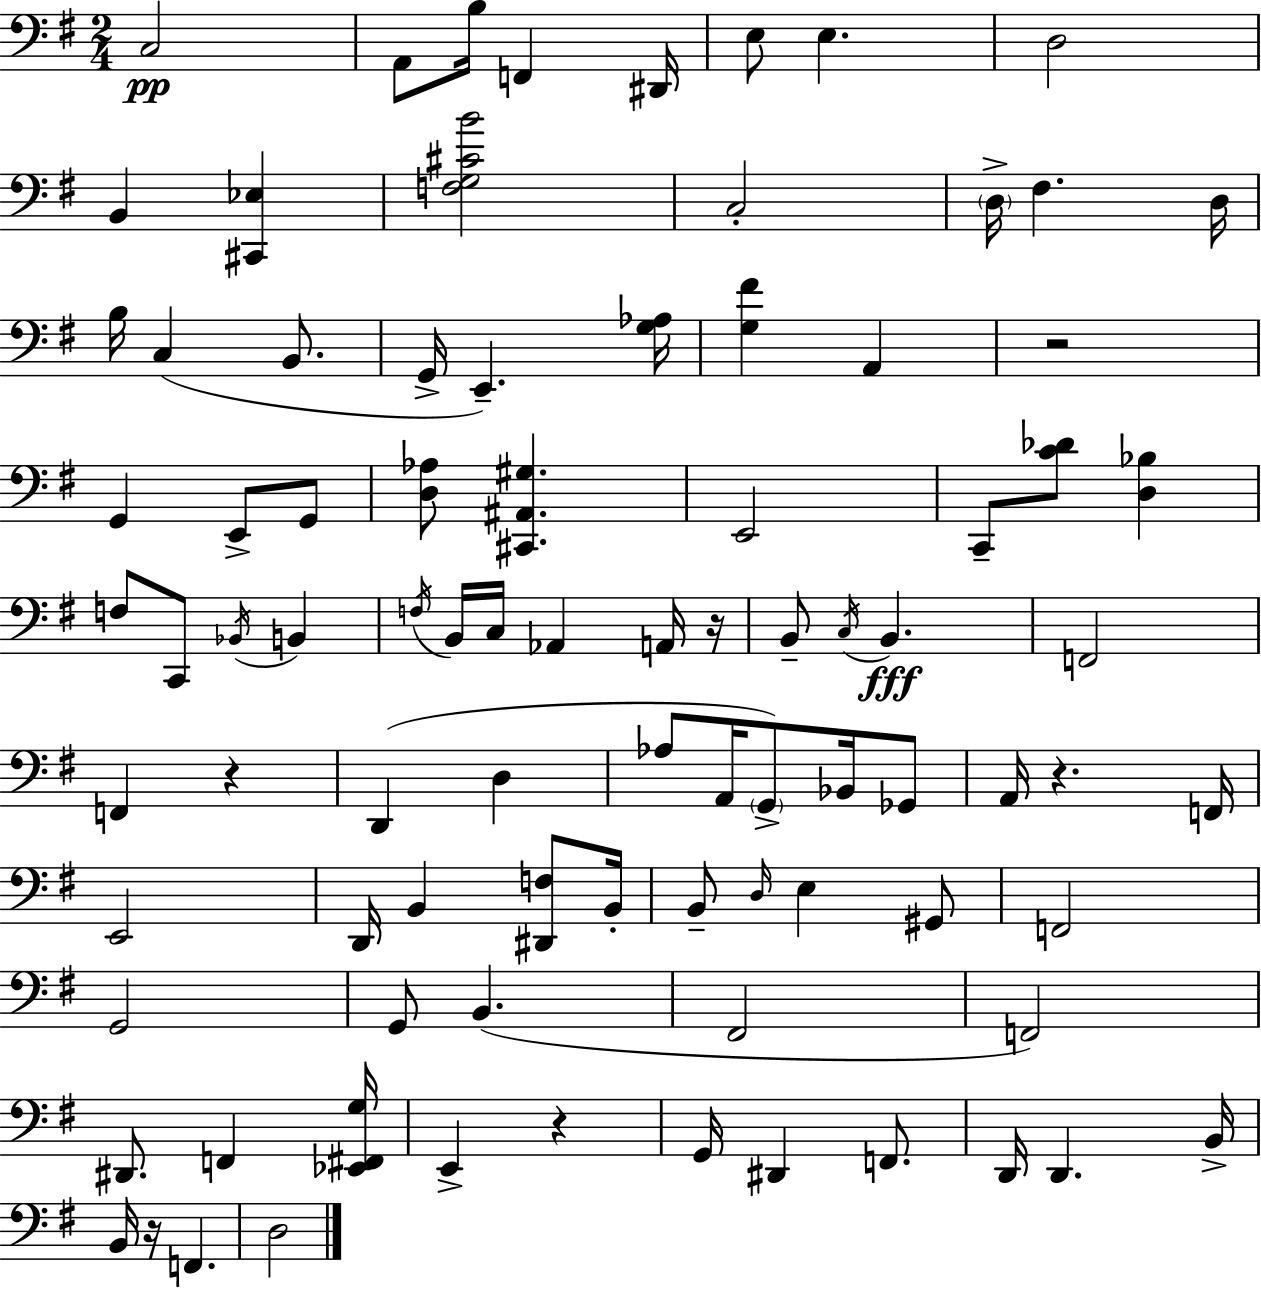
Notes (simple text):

C3/h A2/e B3/s F2/q D#2/s E3/e E3/q. D3/h B2/q [C#2,Eb3]/q [F3,G3,C#4,B4]/h C3/h D3/s F#3/q. D3/s B3/s C3/q B2/e. G2/s E2/q. [G3,Ab3]/s [G3,F#4]/q A2/q R/h G2/q E2/e G2/e [D3,Ab3]/e [C#2,A#2,G#3]/q. E2/h C2/e [C4,Db4]/e [D3,Bb3]/q F3/e C2/e {Bb2/s} B2/q {F3/s} B2/s C3/s Ab2/q A2/s R/s B2/e {C3/s} B2/q. F2/h F2/q R/q D2/q D3/q Ab3/e A2/s G2/e Bb2/s Gb2/e A2/s R/q. F2/s E2/h D2/s B2/q [D#2,F3]/e B2/s B2/e {D3/s} E3/q G#2/e F2/h G2/h G2/e B2/q. F#2/h F2/h D#2/e. F2/q [Eb2,F#2,G3]/s E2/q R/q G2/s D#2/q F2/e. D2/s D2/q. B2/s B2/s R/s F2/q. D3/h